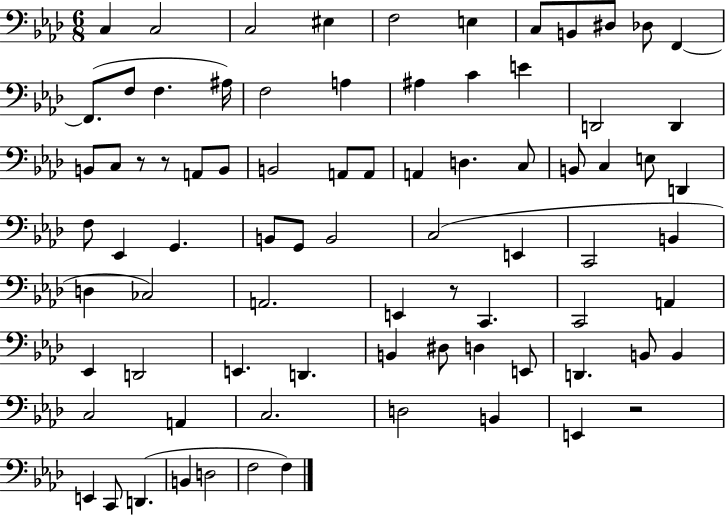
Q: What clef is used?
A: bass